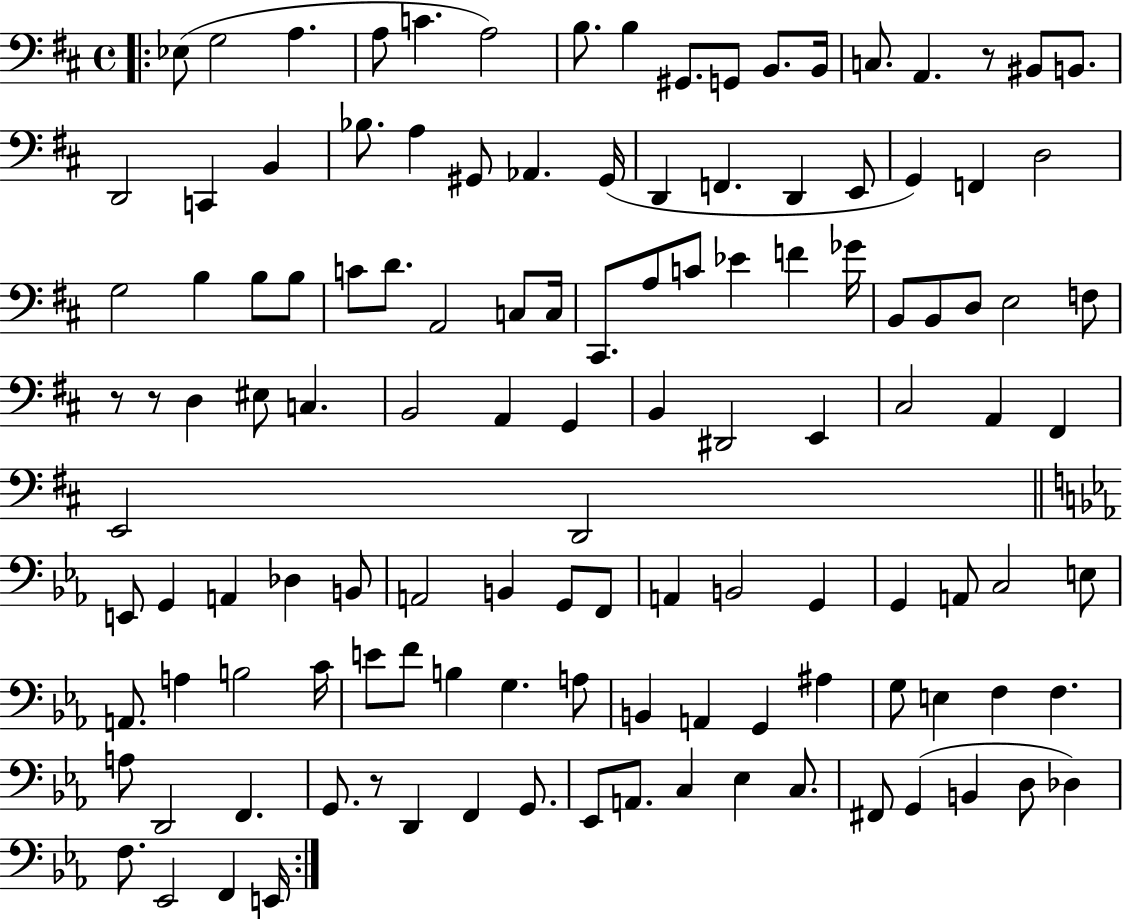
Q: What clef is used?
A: bass